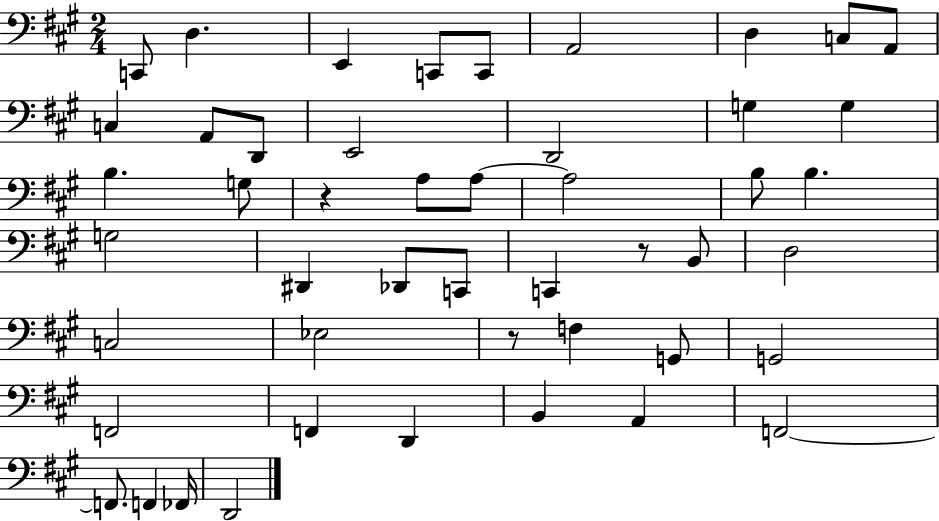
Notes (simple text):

C2/e D3/q. E2/q C2/e C2/e A2/h D3/q C3/e A2/e C3/q A2/e D2/e E2/h D2/h G3/q G3/q B3/q. G3/e R/q A3/e A3/e A3/h B3/e B3/q. G3/h D#2/q Db2/e C2/e C2/q R/e B2/e D3/h C3/h Eb3/h R/e F3/q G2/e G2/h F2/h F2/q D2/q B2/q A2/q F2/h F2/e. F2/q Fb2/s D2/h